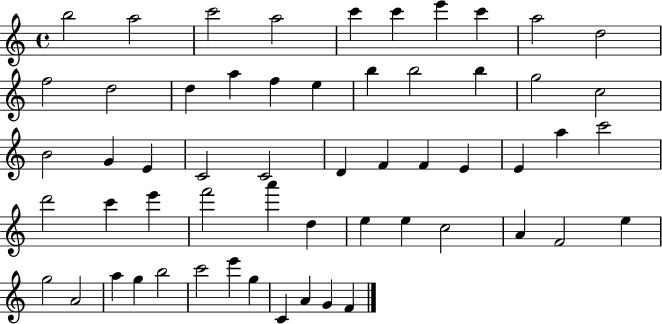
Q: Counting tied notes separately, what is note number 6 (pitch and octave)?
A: C6